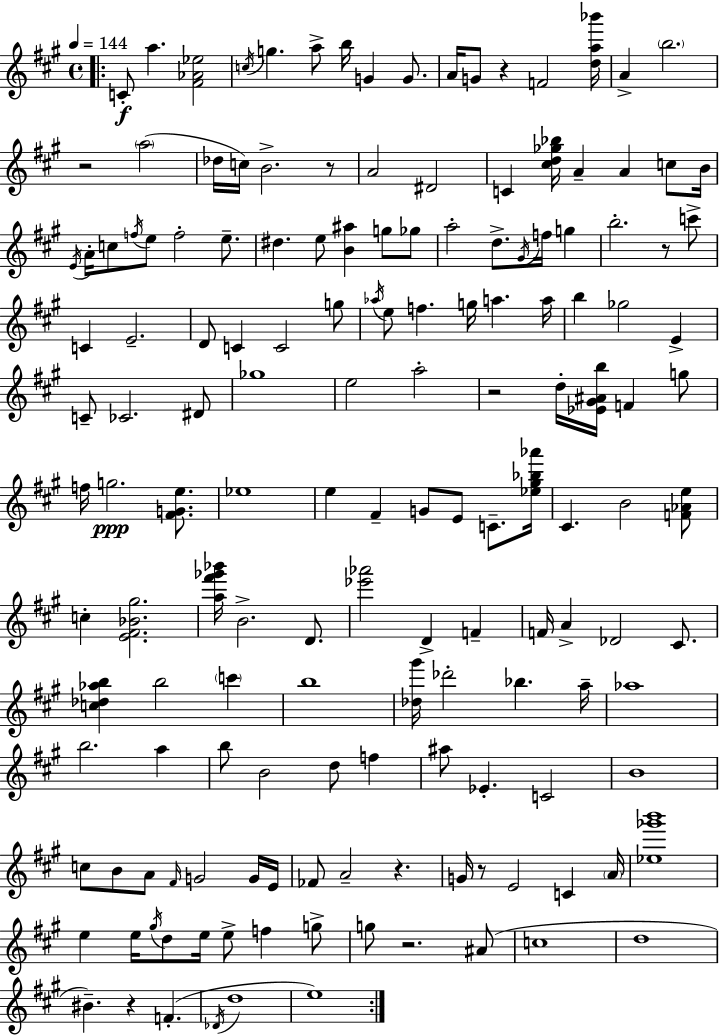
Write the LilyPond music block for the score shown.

{
  \clef treble
  \time 4/4
  \defaultTimeSignature
  \key a \major
  \tempo 4 = 144
  \repeat volta 2 { \bar ".|:" c'8-.\f a''4. <fis' aes' ees''>2 | \acciaccatura { c''16 } g''4. a''8-> b''16 g'4 g'8. | a'16 g'8 r4 f'2 <d'' a'' bes'''>16 | a'4-> \parenthesize b''2. | \break r2 \parenthesize a''2( | des''16 c''16) b'2.-> r8 | a'2 dis'2 | c'4 <cis'' d'' ges'' bes''>16 a'4-- a'4 c''8 b'16 | \break \acciaccatura { e'16 } a'16-. c''8 \acciaccatura { f''16 } e''8 f''2-. e''8.-- | dis''4. e''8 <b' ais''>4 g''8 ges''8 | a''2-. d''8.-> \acciaccatura { gis'16 } f''16 g''4 | b''2.-. r8 c'''8-> | \break c'4 e'2.-- | d'8 c'4 c'2 g''8 | \acciaccatura { aes''16 } e''8 f''4. g''16 a''4. a''16 | b''4 ges''2 e'4-> | \break c'8-- ces'2. dis'8 | ges''1 | e''2 a''2-. | r2 d''16-. <ees' gis' ais' b''>16 f'4 g''8 | \break f''16 g''2.\ppp <fis' g' e''>8. | ees''1 | e''4 fis'4-- g'8 e'8 c'8.-- <ees'' gis'' bes'' aes'''>16 | cis'4. b'2 <f' aes' e''>8 | \break c''4-. <e' fis' bes' gis''>2. | <a'' fis''' ges''' bes'''>16 b'2.-> d'8. | <ees''' aes'''>2 d'4-> f'4-- | f'16 a'4-> des'2 cis'8. | \break <c'' des'' aes'' b''>4 b''2 \parenthesize c'''4 | b''1 | <des'' gis'''>16 des'''2-. bes''4. a''16-- | aes''1 | \break b''2. a''4 | b''8 b'2 d''8 f''4 | ais''8 ees'4.-. c'2 | b'1 | \break c''8 b'8 a'8 \grace { fis'16 } g'2 g'16 e'16 | fes'8 a'2-- r4. | g'16 r8 e'2 c'4 \parenthesize a'16 | <ees'' ges''' b'''>1 | \break e''4 e''16 \acciaccatura { gis''16 } d''8 e''16 e''8-> f''4 g''8-> | g''8 r2. ais'8( | c''1 | d''1 | \break bis'4.--) r4 f'4.-.( | \acciaccatura { des'16 } d''1 | e''1) | }
}